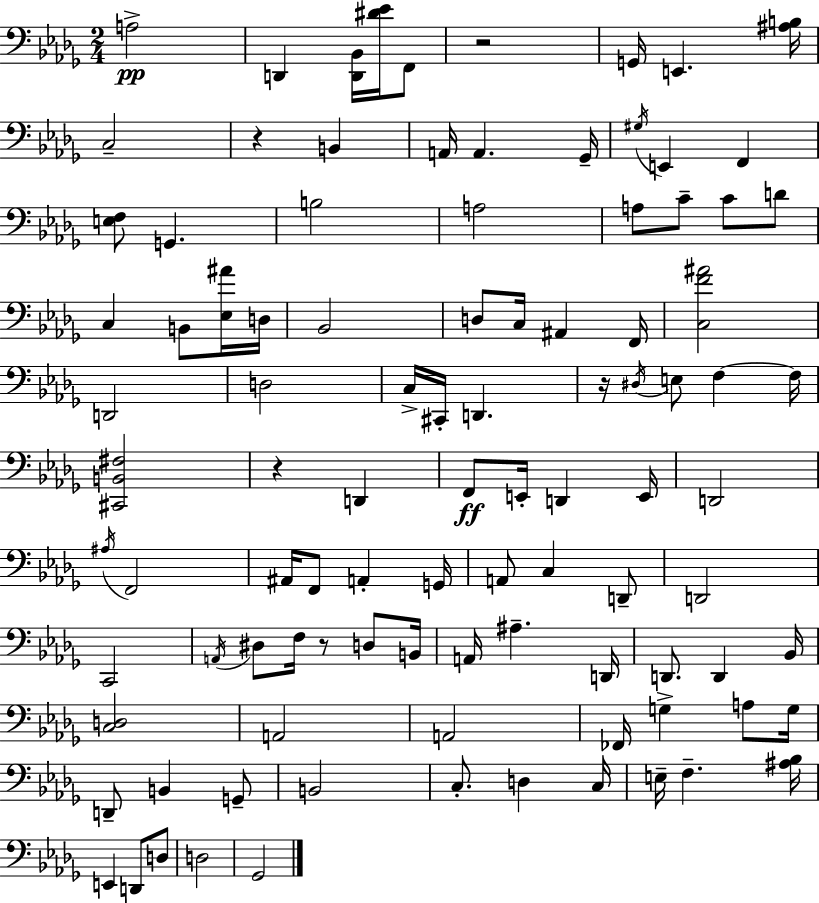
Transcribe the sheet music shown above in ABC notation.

X:1
T:
M:2/4
L:1/8
K:Bbm clef=bass
!pp!!accent!=A,4 | =D,,2 [=D,,B,,]/2 [^DE]/2 F,, | z4 | =G,,/2 =E,,3 [^A,=B,]/2 |
!tenuto!C,4 | z2 =B,,2 | =A,,/2 =A,,3 !tenuto!G,,/2 | {/^G,/2} =E,,2 F,,2 |
[=E,F,] =G,,3 | =B,4 | =A,4 | =A, !tenuto!C C =D |
C,2 =B,, [E,^A]/2 =D,/2 | B,,4 | =D, C,/2 ^A,,2 F,,/2 | [C,F^A]4 |
=D,,4 | =D,4 | !accent!C,/2 .^C,,/2 =D,,3 | z/2 {/^D,/2} =E, F,2- F,/2 |
[^C,,=B,,^F,]4 | z2 =D,,2 | !ff!F,, .=E,,/2 =D,,2 =E,,/2 | =D,,4 |
{/^A,/2} F,,4 | ^A,,/2 F,, .=A,,2 =G,,/2 | =A,, C,2 !tenuto!=D,, | =D,,4 |
C,,4 | {/=A,,/2} ^D, F,/2 z =D, =B,,/2 | =A,,/2 !tenuto!^A,3 =D,,/2 | =D,,3/2 =D,,2 B,,/2 |
[C,=D,]4 | =A,,4 | =A,,4 | _F,,/2 !accent!=G,2 =A, =G,/2 |
!tenuto!=D,, =B,,2 !tenuto!=G,, | =B,,4 | .C,3/2 =D,2 C,/2 | !tenuto!=E,/2 !tenuto!F,3 [^A,B,]/2 |
=E,,2 =D,, =D, | =D,4 | G,,4 |]